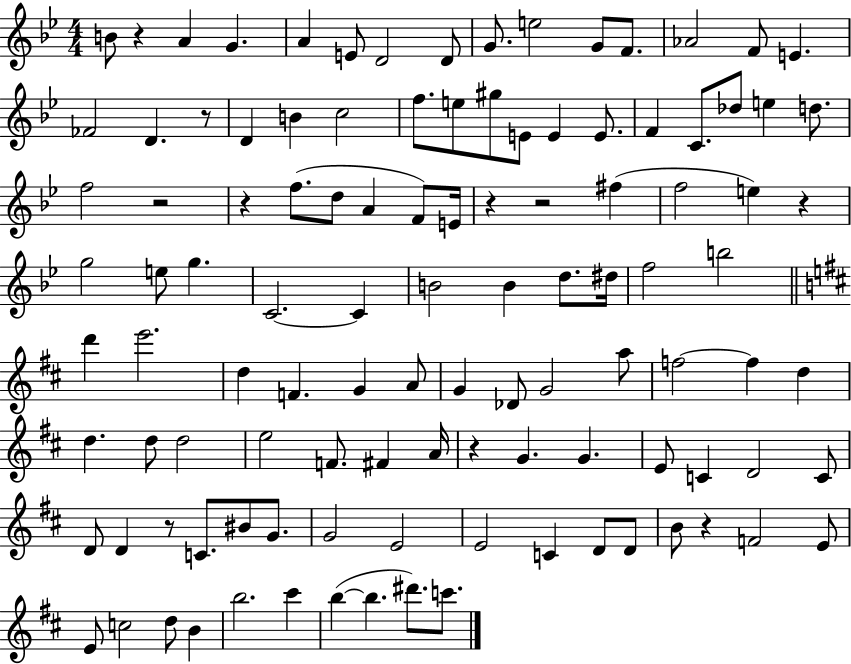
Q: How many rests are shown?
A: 10